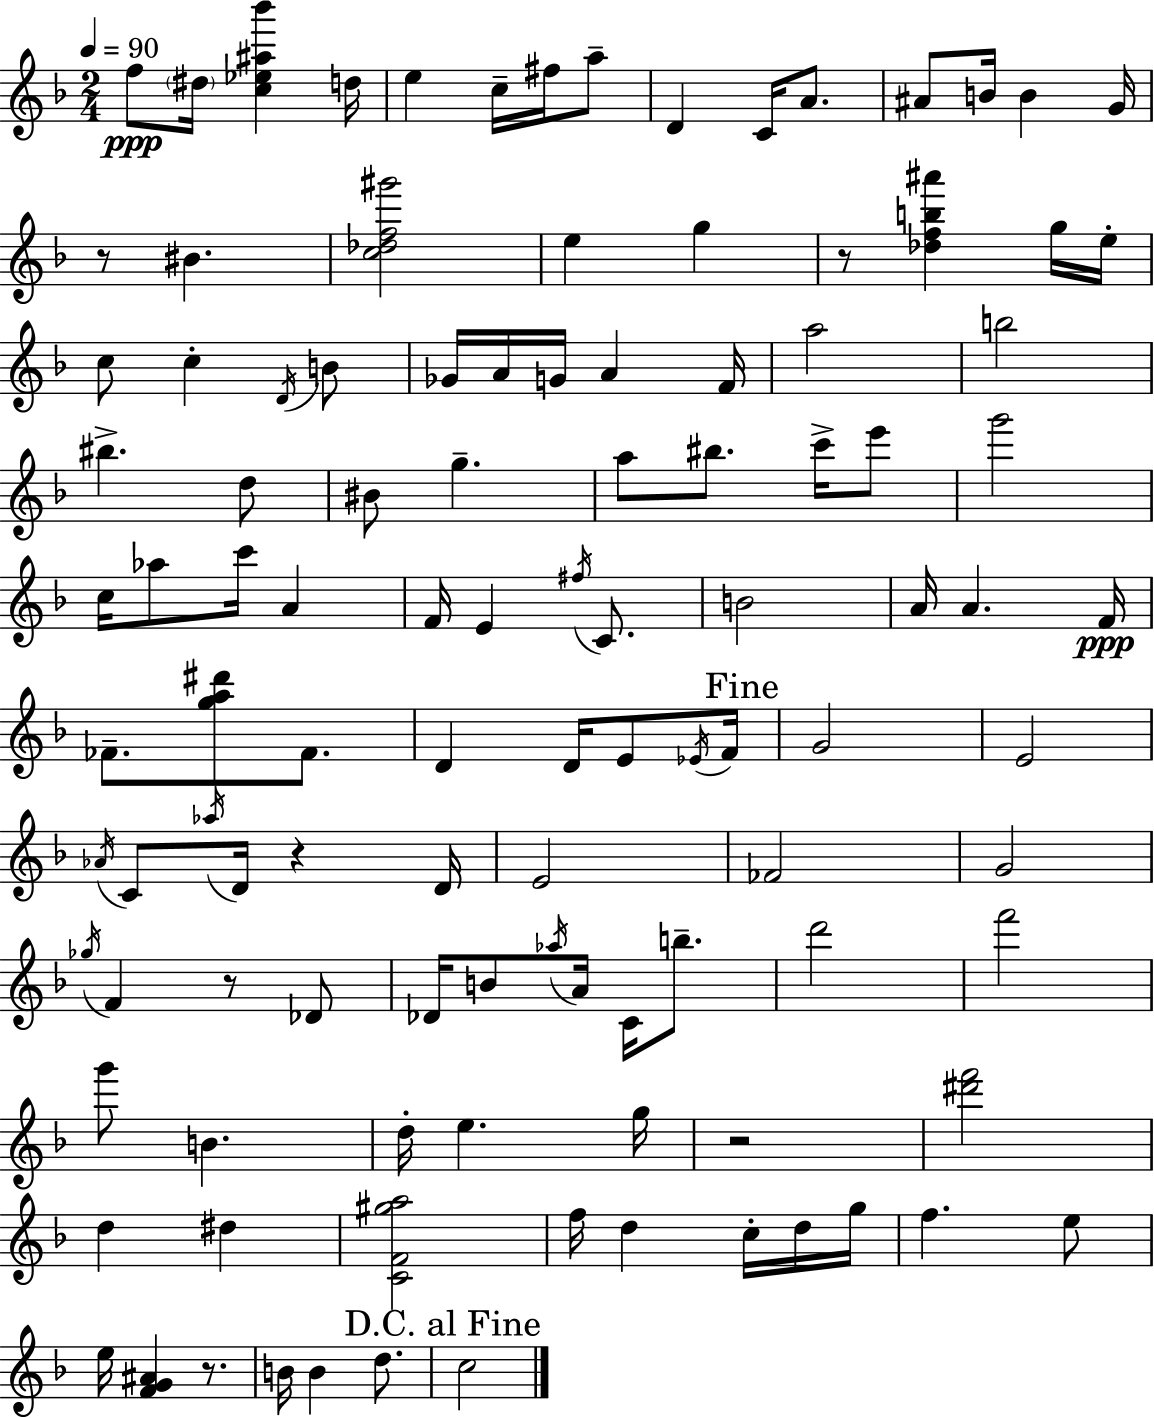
{
  \clef treble
  \numericTimeSignature
  \time 2/4
  \key f \major
  \tempo 4 = 90
  f''8\ppp \parenthesize dis''16 <c'' ees'' ais'' bes'''>4 d''16 | e''4 c''16-- fis''16 a''8-- | d'4 c'16 a'8. | ais'8 b'16 b'4 g'16 | \break r8 bis'4. | <c'' des'' f'' gis'''>2 | e''4 g''4 | r8 <des'' f'' b'' ais'''>4 g''16 e''16-. | \break c''8 c''4-. \acciaccatura { d'16 } b'8 | ges'16 a'16 g'16 a'4 f'16 | a''2 | b''2 | \break bis''4.-> d''8 | bis'8 g''4.-- | a''8 bis''8. c'''16-> e'''8 | g'''2 | \break c''16 aes''8 c'''16 a'4 | f'16 e'4 \acciaccatura { fis''16 } c'8. | b'2 | a'16 a'4. f'16\ppp | \break fes'8.-- <g'' a'' dis'''>8 fes'8. | d'4 d'16 e'8 \acciaccatura { ees'16 } f'16 | \once \override Score.RehearsalMark.break-visibility = #begin-of-line-invisible \once \override Score.RehearsalMark.self-alignment-X = #RIGHT \mark "Fine" g'2 | e'2 | \break \acciaccatura { aes'16 } c'8 \acciaccatura { aes''16 } d'16 r4 d'16 | e'2 | fes'2 | g'2 | \break \acciaccatura { ges''16 } f'4 r8 des'8 | des'16 b'8 \acciaccatura { aes''16 } a'16 c'16 b''8.-- | d'''2 | f'''2 | \break g'''8 b'4. | d''16-. e''4. g''16 | r2 | <dis''' f'''>2 | \break d''4 dis''4 | <c' f' gis'' a''>2 | f''16 d''4 c''16-. d''16 g''16 | f''4. e''8 | \break e''16 <f' g' ais'>4 r8. | b'16 b'4 d''8. | c''2 | \once \override Score.RehearsalMark.break-visibility = #begin-of-line-invisible \once \override Score.RehearsalMark.self-alignment-X = #RIGHT \mark "D.C. al Fine" \bar "|."
}